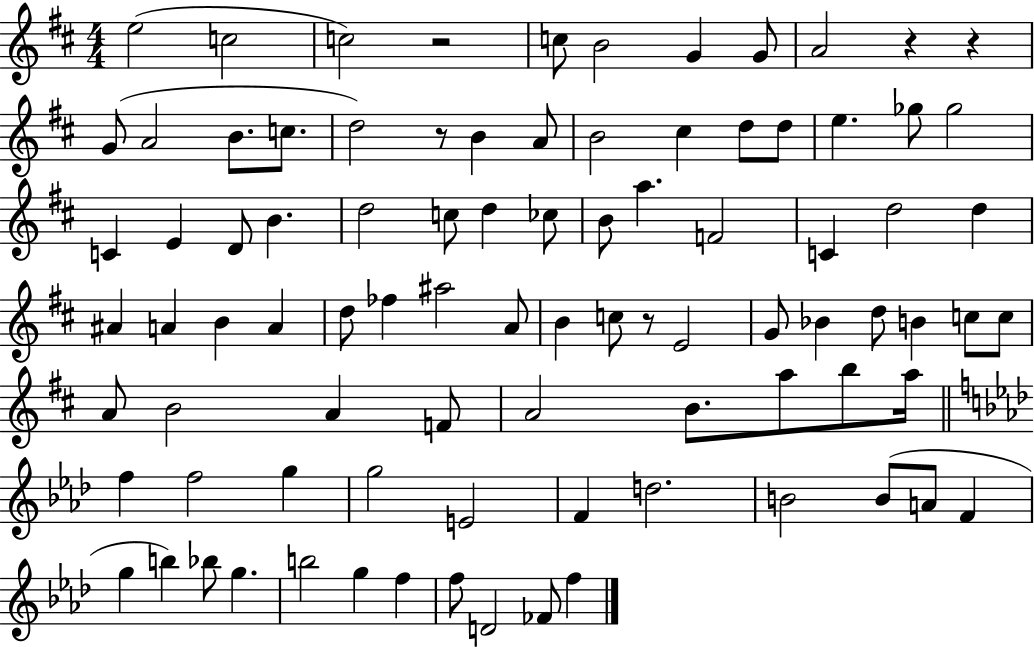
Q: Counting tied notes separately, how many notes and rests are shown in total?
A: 89